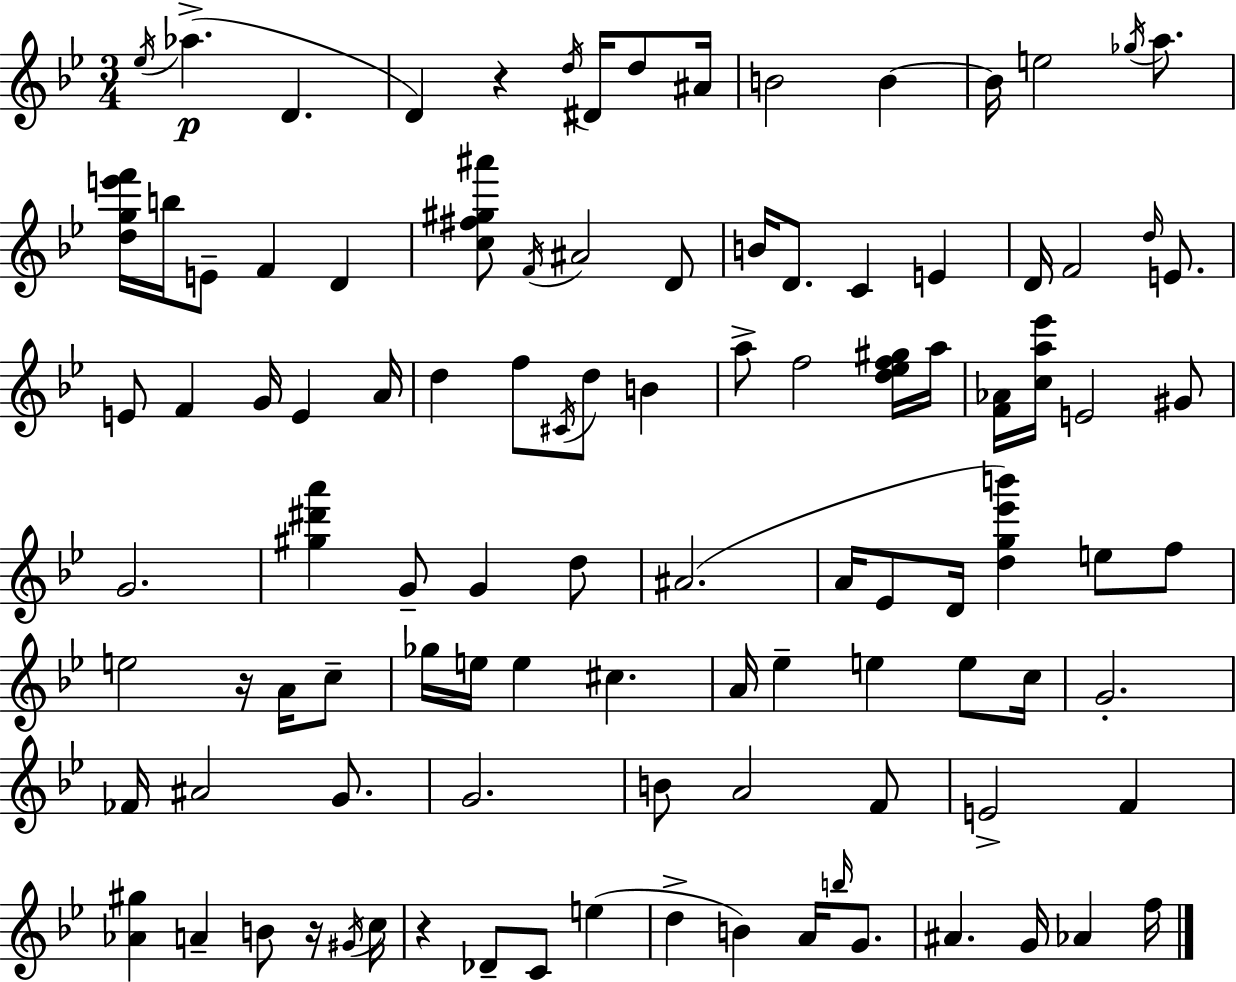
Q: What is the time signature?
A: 3/4